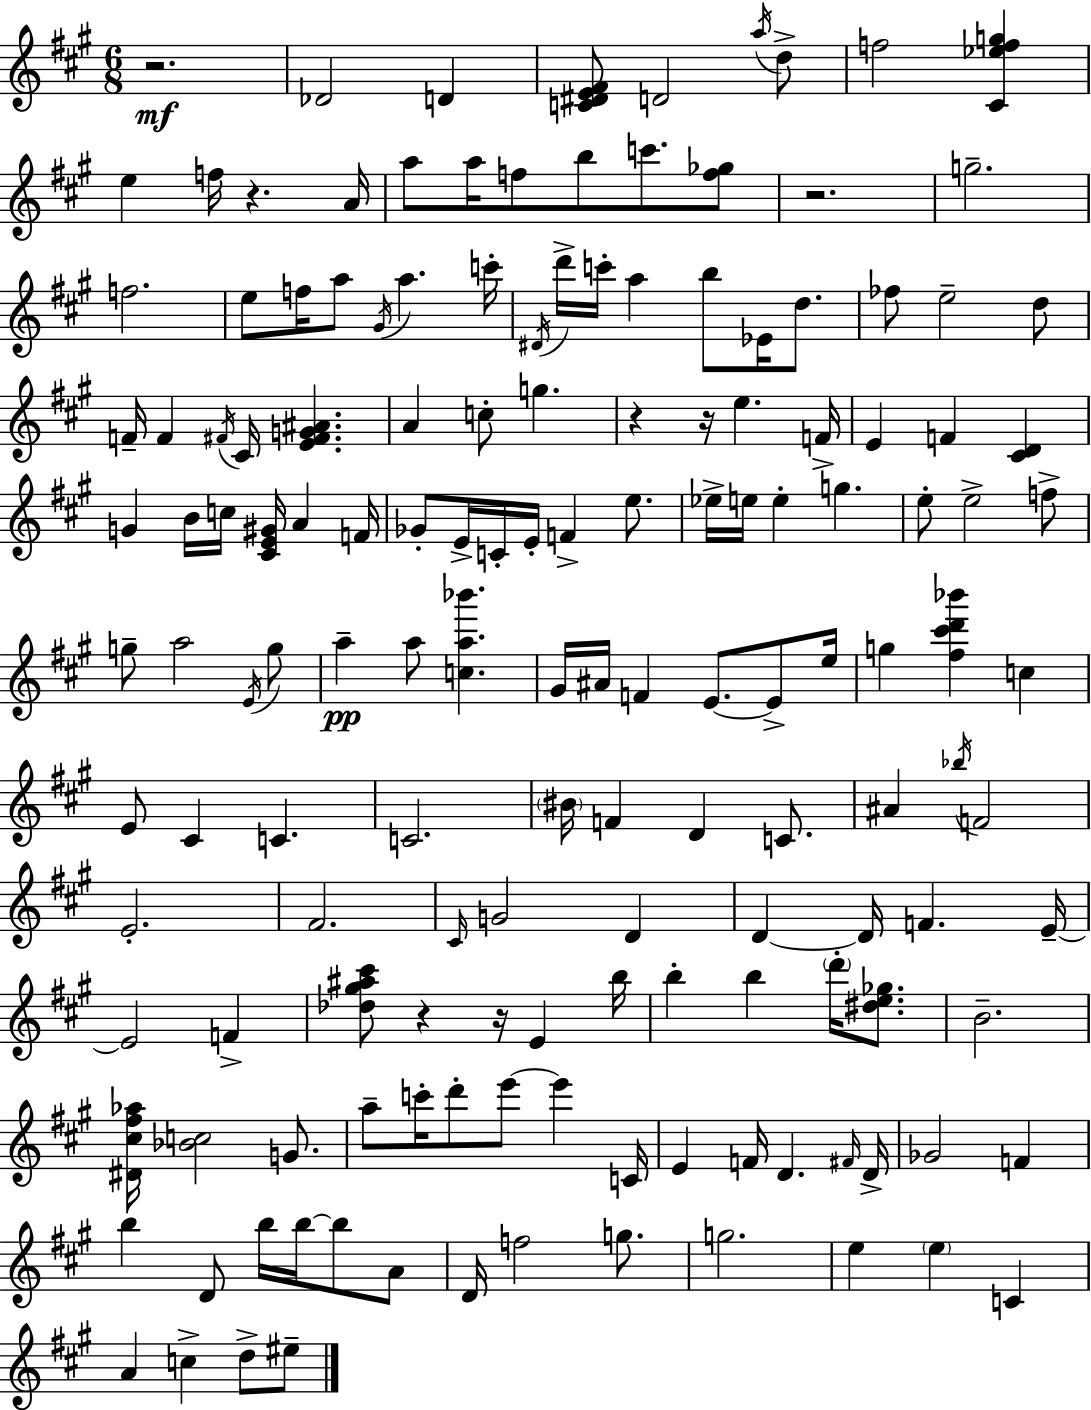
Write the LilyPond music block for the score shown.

{
  \clef treble
  \numericTimeSignature
  \time 6/8
  \key a \major
  r2.\mf | des'2 d'4 | <c' dis' e' fis'>8 d'2 \acciaccatura { a''16 } d''8-> | f''2 <cis' ees'' f'' g''>4 | \break e''4 f''16 r4. a'16 | a''8 a''16 f''8 b''8 c'''8. <f'' ges''>8 | r2. | g''2.-- | \break f''2. | e''8 f''16 a''8 \acciaccatura { gis'16 } a''4. c'''16-. | \acciaccatura { dis'16 } d'''16-> c'''16-. a''4 b''8 ees'16 d''8. | fes''8 e''2-- d''8 | \break f'16-- f'4 \acciaccatura { fis'16 } cis'16 <e' fis' g' ais'>4. | a'4 c''8-. g''4. | r4 r16 e''4. f'16-> | e'4 f'4 <cis' d'>4 | \break g'4 b'16 c''16 <cis' e' gis'>16 a'4 f'16 | ges'8-. e'16-> c'16-. e'16-. f'4-> e''8. | ees''16-> e''16 e''4-. g''4. | e''8-. e''2-> f''8-> | \break g''8-- a''2 \acciaccatura { e'16 } g''8 | a''4--\pp a''8 <c'' a'' bes'''>4. | gis'16 ais'16 f'4 e'8.~ e'8-> e''16 | g''4 <fis'' cis''' d''' bes'''>4 c''4 | \break e'8 cis'4 c'4. | c'2. | \parenthesize bis'16 f'4 d'4 c'8. | ais'4 \acciaccatura { bes''16 } f'2 | \break e'2.-. | fis'2. | \grace { cis'16 } g'2 d'4 | d'4~ d'16 f'4. e'16--~ | \break e'2 f'4-> | <des'' gis'' ais'' cis'''>8 r4 r16 e'4 b''16 | b''4-. b''4 \parenthesize d'''16-. <dis'' e'' ges''>8. | b'2.-- | \break <dis' cis'' fis'' aes''>16 <bes' c''>2 g'8. | a''8-- c'''16-. d'''8-. e'''8~ e'''4 c'16 | e'4 f'16 d'4. \grace { fis'16 } d'16-> | ges'2 f'4 | \break b''4 d'8 b''16 b''16~ b''8 a'8 | d'16 f''2 g''8. | g''2. | e''4 \parenthesize e''4 c'4 | \break a'4 c''4-> d''8-> eis''8-- | \bar "|."
}